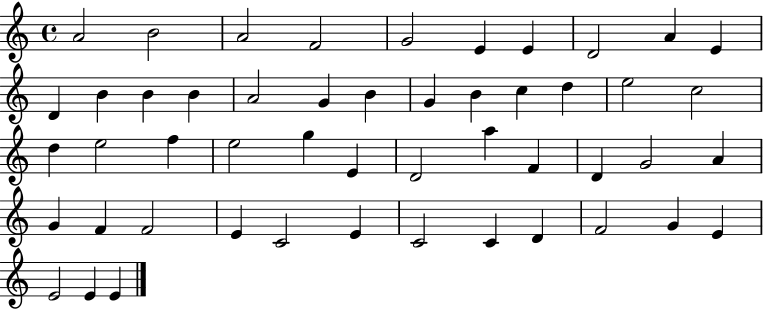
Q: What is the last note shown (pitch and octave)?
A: E4